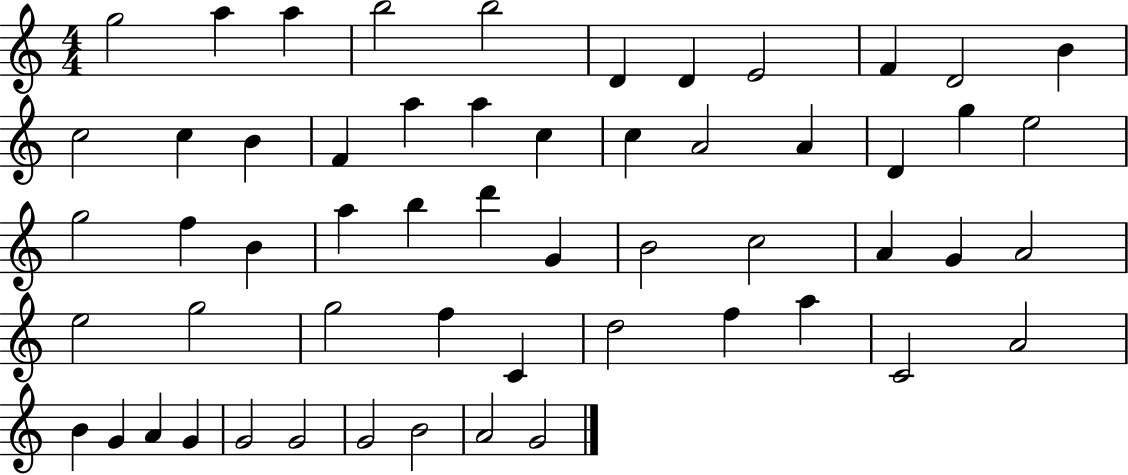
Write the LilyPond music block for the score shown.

{
  \clef treble
  \numericTimeSignature
  \time 4/4
  \key c \major
  g''2 a''4 a''4 | b''2 b''2 | d'4 d'4 e'2 | f'4 d'2 b'4 | \break c''2 c''4 b'4 | f'4 a''4 a''4 c''4 | c''4 a'2 a'4 | d'4 g''4 e''2 | \break g''2 f''4 b'4 | a''4 b''4 d'''4 g'4 | b'2 c''2 | a'4 g'4 a'2 | \break e''2 g''2 | g''2 f''4 c'4 | d''2 f''4 a''4 | c'2 a'2 | \break b'4 g'4 a'4 g'4 | g'2 g'2 | g'2 b'2 | a'2 g'2 | \break \bar "|."
}